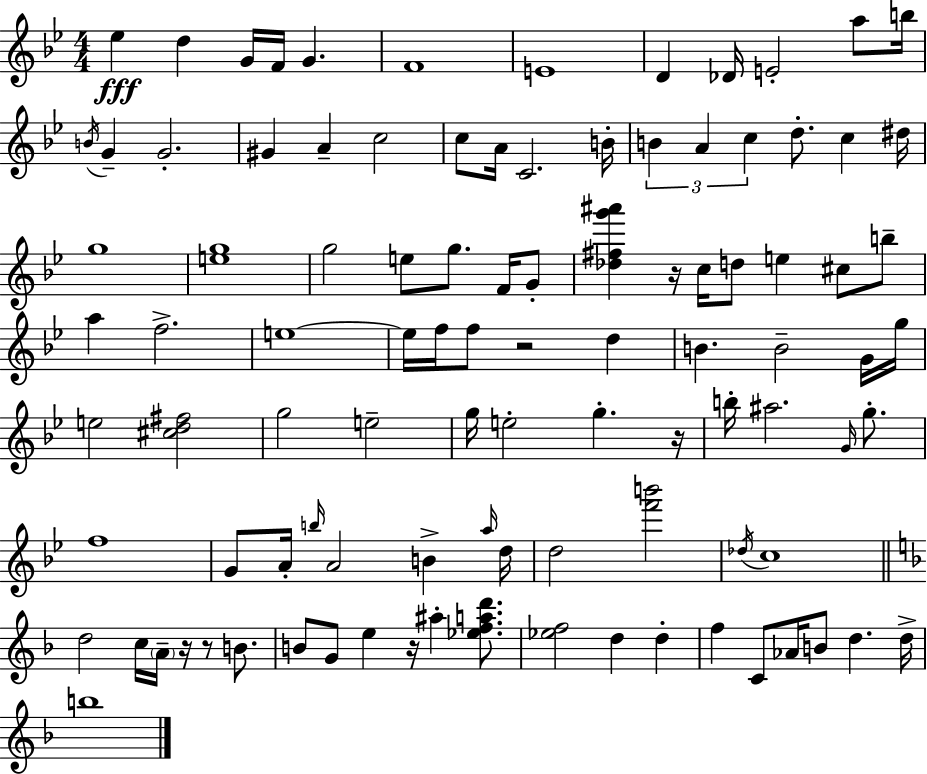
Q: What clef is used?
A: treble